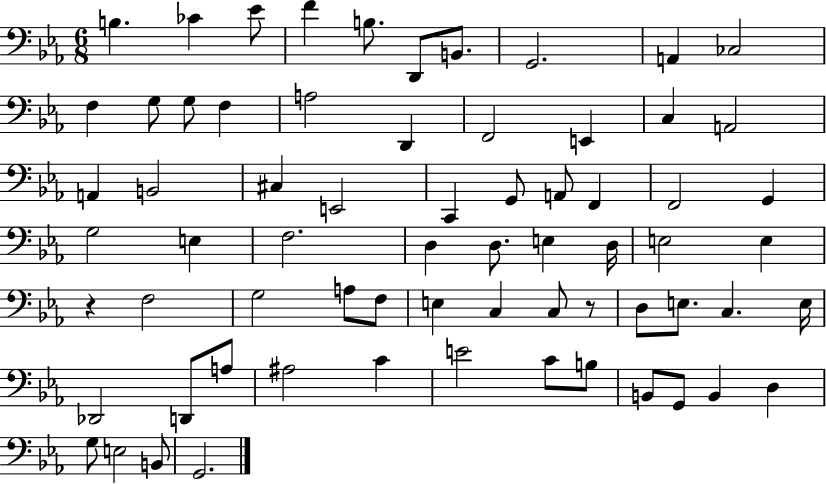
{
  \clef bass
  \numericTimeSignature
  \time 6/8
  \key ees \major
  b4. ces'4 ees'8 | f'4 b8. d,8 b,8. | g,2. | a,4 ces2 | \break f4 g8 g8 f4 | a2 d,4 | f,2 e,4 | c4 a,2 | \break a,4 b,2 | cis4 e,2 | c,4 g,8 a,8 f,4 | f,2 g,4 | \break g2 e4 | f2. | d4 d8. e4 d16 | e2 e4 | \break r4 f2 | g2 a8 f8 | e4 c4 c8 r8 | d8 e8. c4. e16 | \break des,2 d,8 a8 | ais2 c'4 | e'2 c'8 b8 | b,8 g,8 b,4 d4 | \break g8 e2 b,8 | g,2. | \bar "|."
}